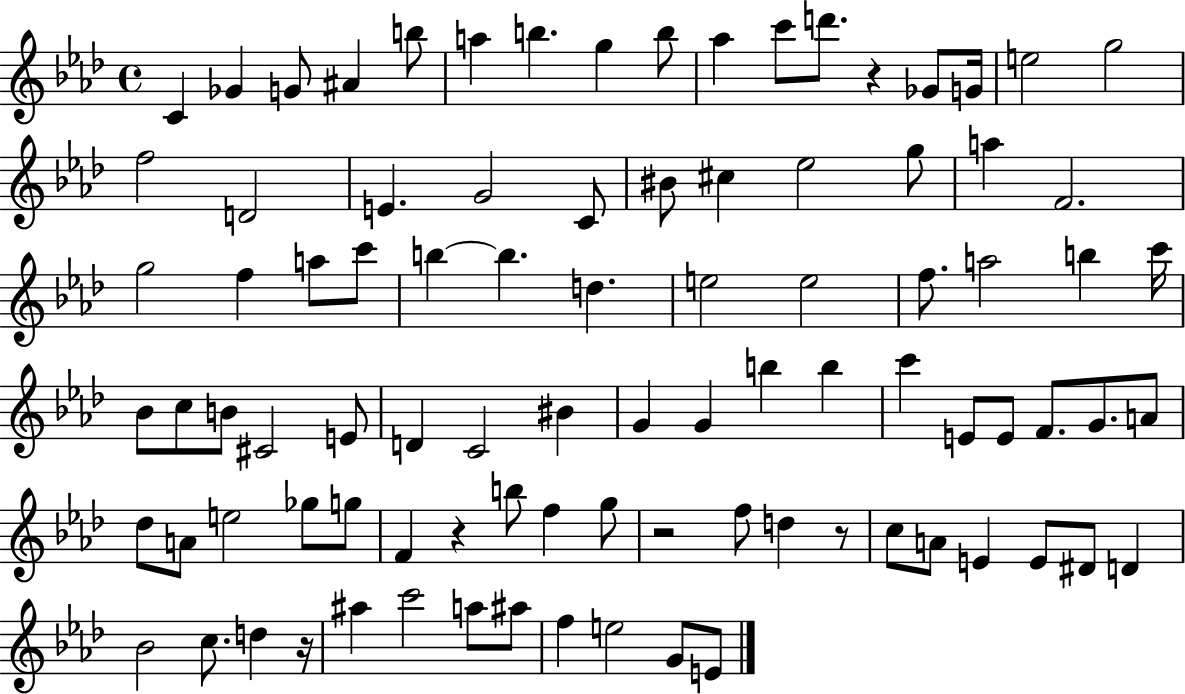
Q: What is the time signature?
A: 4/4